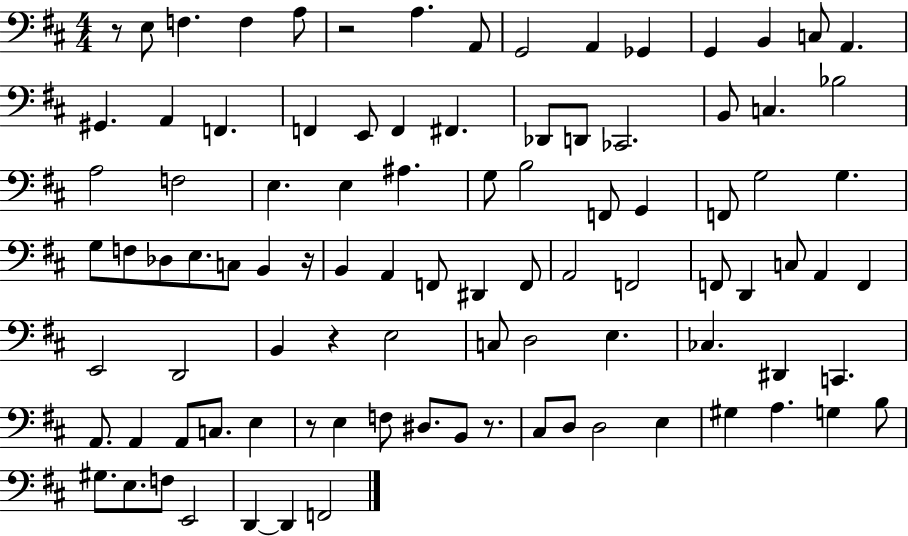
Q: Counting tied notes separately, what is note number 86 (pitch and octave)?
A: F3